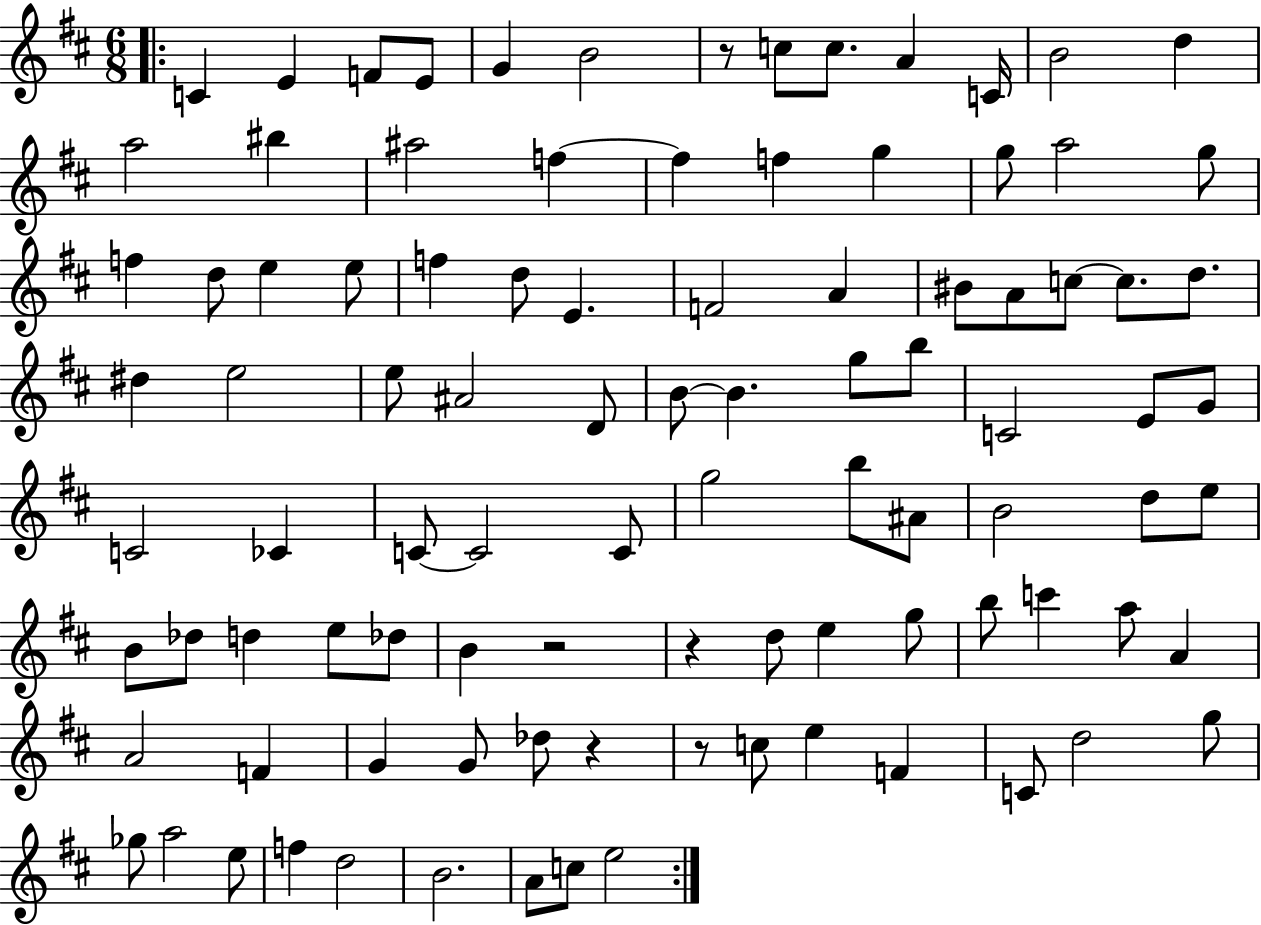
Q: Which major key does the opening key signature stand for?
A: D major